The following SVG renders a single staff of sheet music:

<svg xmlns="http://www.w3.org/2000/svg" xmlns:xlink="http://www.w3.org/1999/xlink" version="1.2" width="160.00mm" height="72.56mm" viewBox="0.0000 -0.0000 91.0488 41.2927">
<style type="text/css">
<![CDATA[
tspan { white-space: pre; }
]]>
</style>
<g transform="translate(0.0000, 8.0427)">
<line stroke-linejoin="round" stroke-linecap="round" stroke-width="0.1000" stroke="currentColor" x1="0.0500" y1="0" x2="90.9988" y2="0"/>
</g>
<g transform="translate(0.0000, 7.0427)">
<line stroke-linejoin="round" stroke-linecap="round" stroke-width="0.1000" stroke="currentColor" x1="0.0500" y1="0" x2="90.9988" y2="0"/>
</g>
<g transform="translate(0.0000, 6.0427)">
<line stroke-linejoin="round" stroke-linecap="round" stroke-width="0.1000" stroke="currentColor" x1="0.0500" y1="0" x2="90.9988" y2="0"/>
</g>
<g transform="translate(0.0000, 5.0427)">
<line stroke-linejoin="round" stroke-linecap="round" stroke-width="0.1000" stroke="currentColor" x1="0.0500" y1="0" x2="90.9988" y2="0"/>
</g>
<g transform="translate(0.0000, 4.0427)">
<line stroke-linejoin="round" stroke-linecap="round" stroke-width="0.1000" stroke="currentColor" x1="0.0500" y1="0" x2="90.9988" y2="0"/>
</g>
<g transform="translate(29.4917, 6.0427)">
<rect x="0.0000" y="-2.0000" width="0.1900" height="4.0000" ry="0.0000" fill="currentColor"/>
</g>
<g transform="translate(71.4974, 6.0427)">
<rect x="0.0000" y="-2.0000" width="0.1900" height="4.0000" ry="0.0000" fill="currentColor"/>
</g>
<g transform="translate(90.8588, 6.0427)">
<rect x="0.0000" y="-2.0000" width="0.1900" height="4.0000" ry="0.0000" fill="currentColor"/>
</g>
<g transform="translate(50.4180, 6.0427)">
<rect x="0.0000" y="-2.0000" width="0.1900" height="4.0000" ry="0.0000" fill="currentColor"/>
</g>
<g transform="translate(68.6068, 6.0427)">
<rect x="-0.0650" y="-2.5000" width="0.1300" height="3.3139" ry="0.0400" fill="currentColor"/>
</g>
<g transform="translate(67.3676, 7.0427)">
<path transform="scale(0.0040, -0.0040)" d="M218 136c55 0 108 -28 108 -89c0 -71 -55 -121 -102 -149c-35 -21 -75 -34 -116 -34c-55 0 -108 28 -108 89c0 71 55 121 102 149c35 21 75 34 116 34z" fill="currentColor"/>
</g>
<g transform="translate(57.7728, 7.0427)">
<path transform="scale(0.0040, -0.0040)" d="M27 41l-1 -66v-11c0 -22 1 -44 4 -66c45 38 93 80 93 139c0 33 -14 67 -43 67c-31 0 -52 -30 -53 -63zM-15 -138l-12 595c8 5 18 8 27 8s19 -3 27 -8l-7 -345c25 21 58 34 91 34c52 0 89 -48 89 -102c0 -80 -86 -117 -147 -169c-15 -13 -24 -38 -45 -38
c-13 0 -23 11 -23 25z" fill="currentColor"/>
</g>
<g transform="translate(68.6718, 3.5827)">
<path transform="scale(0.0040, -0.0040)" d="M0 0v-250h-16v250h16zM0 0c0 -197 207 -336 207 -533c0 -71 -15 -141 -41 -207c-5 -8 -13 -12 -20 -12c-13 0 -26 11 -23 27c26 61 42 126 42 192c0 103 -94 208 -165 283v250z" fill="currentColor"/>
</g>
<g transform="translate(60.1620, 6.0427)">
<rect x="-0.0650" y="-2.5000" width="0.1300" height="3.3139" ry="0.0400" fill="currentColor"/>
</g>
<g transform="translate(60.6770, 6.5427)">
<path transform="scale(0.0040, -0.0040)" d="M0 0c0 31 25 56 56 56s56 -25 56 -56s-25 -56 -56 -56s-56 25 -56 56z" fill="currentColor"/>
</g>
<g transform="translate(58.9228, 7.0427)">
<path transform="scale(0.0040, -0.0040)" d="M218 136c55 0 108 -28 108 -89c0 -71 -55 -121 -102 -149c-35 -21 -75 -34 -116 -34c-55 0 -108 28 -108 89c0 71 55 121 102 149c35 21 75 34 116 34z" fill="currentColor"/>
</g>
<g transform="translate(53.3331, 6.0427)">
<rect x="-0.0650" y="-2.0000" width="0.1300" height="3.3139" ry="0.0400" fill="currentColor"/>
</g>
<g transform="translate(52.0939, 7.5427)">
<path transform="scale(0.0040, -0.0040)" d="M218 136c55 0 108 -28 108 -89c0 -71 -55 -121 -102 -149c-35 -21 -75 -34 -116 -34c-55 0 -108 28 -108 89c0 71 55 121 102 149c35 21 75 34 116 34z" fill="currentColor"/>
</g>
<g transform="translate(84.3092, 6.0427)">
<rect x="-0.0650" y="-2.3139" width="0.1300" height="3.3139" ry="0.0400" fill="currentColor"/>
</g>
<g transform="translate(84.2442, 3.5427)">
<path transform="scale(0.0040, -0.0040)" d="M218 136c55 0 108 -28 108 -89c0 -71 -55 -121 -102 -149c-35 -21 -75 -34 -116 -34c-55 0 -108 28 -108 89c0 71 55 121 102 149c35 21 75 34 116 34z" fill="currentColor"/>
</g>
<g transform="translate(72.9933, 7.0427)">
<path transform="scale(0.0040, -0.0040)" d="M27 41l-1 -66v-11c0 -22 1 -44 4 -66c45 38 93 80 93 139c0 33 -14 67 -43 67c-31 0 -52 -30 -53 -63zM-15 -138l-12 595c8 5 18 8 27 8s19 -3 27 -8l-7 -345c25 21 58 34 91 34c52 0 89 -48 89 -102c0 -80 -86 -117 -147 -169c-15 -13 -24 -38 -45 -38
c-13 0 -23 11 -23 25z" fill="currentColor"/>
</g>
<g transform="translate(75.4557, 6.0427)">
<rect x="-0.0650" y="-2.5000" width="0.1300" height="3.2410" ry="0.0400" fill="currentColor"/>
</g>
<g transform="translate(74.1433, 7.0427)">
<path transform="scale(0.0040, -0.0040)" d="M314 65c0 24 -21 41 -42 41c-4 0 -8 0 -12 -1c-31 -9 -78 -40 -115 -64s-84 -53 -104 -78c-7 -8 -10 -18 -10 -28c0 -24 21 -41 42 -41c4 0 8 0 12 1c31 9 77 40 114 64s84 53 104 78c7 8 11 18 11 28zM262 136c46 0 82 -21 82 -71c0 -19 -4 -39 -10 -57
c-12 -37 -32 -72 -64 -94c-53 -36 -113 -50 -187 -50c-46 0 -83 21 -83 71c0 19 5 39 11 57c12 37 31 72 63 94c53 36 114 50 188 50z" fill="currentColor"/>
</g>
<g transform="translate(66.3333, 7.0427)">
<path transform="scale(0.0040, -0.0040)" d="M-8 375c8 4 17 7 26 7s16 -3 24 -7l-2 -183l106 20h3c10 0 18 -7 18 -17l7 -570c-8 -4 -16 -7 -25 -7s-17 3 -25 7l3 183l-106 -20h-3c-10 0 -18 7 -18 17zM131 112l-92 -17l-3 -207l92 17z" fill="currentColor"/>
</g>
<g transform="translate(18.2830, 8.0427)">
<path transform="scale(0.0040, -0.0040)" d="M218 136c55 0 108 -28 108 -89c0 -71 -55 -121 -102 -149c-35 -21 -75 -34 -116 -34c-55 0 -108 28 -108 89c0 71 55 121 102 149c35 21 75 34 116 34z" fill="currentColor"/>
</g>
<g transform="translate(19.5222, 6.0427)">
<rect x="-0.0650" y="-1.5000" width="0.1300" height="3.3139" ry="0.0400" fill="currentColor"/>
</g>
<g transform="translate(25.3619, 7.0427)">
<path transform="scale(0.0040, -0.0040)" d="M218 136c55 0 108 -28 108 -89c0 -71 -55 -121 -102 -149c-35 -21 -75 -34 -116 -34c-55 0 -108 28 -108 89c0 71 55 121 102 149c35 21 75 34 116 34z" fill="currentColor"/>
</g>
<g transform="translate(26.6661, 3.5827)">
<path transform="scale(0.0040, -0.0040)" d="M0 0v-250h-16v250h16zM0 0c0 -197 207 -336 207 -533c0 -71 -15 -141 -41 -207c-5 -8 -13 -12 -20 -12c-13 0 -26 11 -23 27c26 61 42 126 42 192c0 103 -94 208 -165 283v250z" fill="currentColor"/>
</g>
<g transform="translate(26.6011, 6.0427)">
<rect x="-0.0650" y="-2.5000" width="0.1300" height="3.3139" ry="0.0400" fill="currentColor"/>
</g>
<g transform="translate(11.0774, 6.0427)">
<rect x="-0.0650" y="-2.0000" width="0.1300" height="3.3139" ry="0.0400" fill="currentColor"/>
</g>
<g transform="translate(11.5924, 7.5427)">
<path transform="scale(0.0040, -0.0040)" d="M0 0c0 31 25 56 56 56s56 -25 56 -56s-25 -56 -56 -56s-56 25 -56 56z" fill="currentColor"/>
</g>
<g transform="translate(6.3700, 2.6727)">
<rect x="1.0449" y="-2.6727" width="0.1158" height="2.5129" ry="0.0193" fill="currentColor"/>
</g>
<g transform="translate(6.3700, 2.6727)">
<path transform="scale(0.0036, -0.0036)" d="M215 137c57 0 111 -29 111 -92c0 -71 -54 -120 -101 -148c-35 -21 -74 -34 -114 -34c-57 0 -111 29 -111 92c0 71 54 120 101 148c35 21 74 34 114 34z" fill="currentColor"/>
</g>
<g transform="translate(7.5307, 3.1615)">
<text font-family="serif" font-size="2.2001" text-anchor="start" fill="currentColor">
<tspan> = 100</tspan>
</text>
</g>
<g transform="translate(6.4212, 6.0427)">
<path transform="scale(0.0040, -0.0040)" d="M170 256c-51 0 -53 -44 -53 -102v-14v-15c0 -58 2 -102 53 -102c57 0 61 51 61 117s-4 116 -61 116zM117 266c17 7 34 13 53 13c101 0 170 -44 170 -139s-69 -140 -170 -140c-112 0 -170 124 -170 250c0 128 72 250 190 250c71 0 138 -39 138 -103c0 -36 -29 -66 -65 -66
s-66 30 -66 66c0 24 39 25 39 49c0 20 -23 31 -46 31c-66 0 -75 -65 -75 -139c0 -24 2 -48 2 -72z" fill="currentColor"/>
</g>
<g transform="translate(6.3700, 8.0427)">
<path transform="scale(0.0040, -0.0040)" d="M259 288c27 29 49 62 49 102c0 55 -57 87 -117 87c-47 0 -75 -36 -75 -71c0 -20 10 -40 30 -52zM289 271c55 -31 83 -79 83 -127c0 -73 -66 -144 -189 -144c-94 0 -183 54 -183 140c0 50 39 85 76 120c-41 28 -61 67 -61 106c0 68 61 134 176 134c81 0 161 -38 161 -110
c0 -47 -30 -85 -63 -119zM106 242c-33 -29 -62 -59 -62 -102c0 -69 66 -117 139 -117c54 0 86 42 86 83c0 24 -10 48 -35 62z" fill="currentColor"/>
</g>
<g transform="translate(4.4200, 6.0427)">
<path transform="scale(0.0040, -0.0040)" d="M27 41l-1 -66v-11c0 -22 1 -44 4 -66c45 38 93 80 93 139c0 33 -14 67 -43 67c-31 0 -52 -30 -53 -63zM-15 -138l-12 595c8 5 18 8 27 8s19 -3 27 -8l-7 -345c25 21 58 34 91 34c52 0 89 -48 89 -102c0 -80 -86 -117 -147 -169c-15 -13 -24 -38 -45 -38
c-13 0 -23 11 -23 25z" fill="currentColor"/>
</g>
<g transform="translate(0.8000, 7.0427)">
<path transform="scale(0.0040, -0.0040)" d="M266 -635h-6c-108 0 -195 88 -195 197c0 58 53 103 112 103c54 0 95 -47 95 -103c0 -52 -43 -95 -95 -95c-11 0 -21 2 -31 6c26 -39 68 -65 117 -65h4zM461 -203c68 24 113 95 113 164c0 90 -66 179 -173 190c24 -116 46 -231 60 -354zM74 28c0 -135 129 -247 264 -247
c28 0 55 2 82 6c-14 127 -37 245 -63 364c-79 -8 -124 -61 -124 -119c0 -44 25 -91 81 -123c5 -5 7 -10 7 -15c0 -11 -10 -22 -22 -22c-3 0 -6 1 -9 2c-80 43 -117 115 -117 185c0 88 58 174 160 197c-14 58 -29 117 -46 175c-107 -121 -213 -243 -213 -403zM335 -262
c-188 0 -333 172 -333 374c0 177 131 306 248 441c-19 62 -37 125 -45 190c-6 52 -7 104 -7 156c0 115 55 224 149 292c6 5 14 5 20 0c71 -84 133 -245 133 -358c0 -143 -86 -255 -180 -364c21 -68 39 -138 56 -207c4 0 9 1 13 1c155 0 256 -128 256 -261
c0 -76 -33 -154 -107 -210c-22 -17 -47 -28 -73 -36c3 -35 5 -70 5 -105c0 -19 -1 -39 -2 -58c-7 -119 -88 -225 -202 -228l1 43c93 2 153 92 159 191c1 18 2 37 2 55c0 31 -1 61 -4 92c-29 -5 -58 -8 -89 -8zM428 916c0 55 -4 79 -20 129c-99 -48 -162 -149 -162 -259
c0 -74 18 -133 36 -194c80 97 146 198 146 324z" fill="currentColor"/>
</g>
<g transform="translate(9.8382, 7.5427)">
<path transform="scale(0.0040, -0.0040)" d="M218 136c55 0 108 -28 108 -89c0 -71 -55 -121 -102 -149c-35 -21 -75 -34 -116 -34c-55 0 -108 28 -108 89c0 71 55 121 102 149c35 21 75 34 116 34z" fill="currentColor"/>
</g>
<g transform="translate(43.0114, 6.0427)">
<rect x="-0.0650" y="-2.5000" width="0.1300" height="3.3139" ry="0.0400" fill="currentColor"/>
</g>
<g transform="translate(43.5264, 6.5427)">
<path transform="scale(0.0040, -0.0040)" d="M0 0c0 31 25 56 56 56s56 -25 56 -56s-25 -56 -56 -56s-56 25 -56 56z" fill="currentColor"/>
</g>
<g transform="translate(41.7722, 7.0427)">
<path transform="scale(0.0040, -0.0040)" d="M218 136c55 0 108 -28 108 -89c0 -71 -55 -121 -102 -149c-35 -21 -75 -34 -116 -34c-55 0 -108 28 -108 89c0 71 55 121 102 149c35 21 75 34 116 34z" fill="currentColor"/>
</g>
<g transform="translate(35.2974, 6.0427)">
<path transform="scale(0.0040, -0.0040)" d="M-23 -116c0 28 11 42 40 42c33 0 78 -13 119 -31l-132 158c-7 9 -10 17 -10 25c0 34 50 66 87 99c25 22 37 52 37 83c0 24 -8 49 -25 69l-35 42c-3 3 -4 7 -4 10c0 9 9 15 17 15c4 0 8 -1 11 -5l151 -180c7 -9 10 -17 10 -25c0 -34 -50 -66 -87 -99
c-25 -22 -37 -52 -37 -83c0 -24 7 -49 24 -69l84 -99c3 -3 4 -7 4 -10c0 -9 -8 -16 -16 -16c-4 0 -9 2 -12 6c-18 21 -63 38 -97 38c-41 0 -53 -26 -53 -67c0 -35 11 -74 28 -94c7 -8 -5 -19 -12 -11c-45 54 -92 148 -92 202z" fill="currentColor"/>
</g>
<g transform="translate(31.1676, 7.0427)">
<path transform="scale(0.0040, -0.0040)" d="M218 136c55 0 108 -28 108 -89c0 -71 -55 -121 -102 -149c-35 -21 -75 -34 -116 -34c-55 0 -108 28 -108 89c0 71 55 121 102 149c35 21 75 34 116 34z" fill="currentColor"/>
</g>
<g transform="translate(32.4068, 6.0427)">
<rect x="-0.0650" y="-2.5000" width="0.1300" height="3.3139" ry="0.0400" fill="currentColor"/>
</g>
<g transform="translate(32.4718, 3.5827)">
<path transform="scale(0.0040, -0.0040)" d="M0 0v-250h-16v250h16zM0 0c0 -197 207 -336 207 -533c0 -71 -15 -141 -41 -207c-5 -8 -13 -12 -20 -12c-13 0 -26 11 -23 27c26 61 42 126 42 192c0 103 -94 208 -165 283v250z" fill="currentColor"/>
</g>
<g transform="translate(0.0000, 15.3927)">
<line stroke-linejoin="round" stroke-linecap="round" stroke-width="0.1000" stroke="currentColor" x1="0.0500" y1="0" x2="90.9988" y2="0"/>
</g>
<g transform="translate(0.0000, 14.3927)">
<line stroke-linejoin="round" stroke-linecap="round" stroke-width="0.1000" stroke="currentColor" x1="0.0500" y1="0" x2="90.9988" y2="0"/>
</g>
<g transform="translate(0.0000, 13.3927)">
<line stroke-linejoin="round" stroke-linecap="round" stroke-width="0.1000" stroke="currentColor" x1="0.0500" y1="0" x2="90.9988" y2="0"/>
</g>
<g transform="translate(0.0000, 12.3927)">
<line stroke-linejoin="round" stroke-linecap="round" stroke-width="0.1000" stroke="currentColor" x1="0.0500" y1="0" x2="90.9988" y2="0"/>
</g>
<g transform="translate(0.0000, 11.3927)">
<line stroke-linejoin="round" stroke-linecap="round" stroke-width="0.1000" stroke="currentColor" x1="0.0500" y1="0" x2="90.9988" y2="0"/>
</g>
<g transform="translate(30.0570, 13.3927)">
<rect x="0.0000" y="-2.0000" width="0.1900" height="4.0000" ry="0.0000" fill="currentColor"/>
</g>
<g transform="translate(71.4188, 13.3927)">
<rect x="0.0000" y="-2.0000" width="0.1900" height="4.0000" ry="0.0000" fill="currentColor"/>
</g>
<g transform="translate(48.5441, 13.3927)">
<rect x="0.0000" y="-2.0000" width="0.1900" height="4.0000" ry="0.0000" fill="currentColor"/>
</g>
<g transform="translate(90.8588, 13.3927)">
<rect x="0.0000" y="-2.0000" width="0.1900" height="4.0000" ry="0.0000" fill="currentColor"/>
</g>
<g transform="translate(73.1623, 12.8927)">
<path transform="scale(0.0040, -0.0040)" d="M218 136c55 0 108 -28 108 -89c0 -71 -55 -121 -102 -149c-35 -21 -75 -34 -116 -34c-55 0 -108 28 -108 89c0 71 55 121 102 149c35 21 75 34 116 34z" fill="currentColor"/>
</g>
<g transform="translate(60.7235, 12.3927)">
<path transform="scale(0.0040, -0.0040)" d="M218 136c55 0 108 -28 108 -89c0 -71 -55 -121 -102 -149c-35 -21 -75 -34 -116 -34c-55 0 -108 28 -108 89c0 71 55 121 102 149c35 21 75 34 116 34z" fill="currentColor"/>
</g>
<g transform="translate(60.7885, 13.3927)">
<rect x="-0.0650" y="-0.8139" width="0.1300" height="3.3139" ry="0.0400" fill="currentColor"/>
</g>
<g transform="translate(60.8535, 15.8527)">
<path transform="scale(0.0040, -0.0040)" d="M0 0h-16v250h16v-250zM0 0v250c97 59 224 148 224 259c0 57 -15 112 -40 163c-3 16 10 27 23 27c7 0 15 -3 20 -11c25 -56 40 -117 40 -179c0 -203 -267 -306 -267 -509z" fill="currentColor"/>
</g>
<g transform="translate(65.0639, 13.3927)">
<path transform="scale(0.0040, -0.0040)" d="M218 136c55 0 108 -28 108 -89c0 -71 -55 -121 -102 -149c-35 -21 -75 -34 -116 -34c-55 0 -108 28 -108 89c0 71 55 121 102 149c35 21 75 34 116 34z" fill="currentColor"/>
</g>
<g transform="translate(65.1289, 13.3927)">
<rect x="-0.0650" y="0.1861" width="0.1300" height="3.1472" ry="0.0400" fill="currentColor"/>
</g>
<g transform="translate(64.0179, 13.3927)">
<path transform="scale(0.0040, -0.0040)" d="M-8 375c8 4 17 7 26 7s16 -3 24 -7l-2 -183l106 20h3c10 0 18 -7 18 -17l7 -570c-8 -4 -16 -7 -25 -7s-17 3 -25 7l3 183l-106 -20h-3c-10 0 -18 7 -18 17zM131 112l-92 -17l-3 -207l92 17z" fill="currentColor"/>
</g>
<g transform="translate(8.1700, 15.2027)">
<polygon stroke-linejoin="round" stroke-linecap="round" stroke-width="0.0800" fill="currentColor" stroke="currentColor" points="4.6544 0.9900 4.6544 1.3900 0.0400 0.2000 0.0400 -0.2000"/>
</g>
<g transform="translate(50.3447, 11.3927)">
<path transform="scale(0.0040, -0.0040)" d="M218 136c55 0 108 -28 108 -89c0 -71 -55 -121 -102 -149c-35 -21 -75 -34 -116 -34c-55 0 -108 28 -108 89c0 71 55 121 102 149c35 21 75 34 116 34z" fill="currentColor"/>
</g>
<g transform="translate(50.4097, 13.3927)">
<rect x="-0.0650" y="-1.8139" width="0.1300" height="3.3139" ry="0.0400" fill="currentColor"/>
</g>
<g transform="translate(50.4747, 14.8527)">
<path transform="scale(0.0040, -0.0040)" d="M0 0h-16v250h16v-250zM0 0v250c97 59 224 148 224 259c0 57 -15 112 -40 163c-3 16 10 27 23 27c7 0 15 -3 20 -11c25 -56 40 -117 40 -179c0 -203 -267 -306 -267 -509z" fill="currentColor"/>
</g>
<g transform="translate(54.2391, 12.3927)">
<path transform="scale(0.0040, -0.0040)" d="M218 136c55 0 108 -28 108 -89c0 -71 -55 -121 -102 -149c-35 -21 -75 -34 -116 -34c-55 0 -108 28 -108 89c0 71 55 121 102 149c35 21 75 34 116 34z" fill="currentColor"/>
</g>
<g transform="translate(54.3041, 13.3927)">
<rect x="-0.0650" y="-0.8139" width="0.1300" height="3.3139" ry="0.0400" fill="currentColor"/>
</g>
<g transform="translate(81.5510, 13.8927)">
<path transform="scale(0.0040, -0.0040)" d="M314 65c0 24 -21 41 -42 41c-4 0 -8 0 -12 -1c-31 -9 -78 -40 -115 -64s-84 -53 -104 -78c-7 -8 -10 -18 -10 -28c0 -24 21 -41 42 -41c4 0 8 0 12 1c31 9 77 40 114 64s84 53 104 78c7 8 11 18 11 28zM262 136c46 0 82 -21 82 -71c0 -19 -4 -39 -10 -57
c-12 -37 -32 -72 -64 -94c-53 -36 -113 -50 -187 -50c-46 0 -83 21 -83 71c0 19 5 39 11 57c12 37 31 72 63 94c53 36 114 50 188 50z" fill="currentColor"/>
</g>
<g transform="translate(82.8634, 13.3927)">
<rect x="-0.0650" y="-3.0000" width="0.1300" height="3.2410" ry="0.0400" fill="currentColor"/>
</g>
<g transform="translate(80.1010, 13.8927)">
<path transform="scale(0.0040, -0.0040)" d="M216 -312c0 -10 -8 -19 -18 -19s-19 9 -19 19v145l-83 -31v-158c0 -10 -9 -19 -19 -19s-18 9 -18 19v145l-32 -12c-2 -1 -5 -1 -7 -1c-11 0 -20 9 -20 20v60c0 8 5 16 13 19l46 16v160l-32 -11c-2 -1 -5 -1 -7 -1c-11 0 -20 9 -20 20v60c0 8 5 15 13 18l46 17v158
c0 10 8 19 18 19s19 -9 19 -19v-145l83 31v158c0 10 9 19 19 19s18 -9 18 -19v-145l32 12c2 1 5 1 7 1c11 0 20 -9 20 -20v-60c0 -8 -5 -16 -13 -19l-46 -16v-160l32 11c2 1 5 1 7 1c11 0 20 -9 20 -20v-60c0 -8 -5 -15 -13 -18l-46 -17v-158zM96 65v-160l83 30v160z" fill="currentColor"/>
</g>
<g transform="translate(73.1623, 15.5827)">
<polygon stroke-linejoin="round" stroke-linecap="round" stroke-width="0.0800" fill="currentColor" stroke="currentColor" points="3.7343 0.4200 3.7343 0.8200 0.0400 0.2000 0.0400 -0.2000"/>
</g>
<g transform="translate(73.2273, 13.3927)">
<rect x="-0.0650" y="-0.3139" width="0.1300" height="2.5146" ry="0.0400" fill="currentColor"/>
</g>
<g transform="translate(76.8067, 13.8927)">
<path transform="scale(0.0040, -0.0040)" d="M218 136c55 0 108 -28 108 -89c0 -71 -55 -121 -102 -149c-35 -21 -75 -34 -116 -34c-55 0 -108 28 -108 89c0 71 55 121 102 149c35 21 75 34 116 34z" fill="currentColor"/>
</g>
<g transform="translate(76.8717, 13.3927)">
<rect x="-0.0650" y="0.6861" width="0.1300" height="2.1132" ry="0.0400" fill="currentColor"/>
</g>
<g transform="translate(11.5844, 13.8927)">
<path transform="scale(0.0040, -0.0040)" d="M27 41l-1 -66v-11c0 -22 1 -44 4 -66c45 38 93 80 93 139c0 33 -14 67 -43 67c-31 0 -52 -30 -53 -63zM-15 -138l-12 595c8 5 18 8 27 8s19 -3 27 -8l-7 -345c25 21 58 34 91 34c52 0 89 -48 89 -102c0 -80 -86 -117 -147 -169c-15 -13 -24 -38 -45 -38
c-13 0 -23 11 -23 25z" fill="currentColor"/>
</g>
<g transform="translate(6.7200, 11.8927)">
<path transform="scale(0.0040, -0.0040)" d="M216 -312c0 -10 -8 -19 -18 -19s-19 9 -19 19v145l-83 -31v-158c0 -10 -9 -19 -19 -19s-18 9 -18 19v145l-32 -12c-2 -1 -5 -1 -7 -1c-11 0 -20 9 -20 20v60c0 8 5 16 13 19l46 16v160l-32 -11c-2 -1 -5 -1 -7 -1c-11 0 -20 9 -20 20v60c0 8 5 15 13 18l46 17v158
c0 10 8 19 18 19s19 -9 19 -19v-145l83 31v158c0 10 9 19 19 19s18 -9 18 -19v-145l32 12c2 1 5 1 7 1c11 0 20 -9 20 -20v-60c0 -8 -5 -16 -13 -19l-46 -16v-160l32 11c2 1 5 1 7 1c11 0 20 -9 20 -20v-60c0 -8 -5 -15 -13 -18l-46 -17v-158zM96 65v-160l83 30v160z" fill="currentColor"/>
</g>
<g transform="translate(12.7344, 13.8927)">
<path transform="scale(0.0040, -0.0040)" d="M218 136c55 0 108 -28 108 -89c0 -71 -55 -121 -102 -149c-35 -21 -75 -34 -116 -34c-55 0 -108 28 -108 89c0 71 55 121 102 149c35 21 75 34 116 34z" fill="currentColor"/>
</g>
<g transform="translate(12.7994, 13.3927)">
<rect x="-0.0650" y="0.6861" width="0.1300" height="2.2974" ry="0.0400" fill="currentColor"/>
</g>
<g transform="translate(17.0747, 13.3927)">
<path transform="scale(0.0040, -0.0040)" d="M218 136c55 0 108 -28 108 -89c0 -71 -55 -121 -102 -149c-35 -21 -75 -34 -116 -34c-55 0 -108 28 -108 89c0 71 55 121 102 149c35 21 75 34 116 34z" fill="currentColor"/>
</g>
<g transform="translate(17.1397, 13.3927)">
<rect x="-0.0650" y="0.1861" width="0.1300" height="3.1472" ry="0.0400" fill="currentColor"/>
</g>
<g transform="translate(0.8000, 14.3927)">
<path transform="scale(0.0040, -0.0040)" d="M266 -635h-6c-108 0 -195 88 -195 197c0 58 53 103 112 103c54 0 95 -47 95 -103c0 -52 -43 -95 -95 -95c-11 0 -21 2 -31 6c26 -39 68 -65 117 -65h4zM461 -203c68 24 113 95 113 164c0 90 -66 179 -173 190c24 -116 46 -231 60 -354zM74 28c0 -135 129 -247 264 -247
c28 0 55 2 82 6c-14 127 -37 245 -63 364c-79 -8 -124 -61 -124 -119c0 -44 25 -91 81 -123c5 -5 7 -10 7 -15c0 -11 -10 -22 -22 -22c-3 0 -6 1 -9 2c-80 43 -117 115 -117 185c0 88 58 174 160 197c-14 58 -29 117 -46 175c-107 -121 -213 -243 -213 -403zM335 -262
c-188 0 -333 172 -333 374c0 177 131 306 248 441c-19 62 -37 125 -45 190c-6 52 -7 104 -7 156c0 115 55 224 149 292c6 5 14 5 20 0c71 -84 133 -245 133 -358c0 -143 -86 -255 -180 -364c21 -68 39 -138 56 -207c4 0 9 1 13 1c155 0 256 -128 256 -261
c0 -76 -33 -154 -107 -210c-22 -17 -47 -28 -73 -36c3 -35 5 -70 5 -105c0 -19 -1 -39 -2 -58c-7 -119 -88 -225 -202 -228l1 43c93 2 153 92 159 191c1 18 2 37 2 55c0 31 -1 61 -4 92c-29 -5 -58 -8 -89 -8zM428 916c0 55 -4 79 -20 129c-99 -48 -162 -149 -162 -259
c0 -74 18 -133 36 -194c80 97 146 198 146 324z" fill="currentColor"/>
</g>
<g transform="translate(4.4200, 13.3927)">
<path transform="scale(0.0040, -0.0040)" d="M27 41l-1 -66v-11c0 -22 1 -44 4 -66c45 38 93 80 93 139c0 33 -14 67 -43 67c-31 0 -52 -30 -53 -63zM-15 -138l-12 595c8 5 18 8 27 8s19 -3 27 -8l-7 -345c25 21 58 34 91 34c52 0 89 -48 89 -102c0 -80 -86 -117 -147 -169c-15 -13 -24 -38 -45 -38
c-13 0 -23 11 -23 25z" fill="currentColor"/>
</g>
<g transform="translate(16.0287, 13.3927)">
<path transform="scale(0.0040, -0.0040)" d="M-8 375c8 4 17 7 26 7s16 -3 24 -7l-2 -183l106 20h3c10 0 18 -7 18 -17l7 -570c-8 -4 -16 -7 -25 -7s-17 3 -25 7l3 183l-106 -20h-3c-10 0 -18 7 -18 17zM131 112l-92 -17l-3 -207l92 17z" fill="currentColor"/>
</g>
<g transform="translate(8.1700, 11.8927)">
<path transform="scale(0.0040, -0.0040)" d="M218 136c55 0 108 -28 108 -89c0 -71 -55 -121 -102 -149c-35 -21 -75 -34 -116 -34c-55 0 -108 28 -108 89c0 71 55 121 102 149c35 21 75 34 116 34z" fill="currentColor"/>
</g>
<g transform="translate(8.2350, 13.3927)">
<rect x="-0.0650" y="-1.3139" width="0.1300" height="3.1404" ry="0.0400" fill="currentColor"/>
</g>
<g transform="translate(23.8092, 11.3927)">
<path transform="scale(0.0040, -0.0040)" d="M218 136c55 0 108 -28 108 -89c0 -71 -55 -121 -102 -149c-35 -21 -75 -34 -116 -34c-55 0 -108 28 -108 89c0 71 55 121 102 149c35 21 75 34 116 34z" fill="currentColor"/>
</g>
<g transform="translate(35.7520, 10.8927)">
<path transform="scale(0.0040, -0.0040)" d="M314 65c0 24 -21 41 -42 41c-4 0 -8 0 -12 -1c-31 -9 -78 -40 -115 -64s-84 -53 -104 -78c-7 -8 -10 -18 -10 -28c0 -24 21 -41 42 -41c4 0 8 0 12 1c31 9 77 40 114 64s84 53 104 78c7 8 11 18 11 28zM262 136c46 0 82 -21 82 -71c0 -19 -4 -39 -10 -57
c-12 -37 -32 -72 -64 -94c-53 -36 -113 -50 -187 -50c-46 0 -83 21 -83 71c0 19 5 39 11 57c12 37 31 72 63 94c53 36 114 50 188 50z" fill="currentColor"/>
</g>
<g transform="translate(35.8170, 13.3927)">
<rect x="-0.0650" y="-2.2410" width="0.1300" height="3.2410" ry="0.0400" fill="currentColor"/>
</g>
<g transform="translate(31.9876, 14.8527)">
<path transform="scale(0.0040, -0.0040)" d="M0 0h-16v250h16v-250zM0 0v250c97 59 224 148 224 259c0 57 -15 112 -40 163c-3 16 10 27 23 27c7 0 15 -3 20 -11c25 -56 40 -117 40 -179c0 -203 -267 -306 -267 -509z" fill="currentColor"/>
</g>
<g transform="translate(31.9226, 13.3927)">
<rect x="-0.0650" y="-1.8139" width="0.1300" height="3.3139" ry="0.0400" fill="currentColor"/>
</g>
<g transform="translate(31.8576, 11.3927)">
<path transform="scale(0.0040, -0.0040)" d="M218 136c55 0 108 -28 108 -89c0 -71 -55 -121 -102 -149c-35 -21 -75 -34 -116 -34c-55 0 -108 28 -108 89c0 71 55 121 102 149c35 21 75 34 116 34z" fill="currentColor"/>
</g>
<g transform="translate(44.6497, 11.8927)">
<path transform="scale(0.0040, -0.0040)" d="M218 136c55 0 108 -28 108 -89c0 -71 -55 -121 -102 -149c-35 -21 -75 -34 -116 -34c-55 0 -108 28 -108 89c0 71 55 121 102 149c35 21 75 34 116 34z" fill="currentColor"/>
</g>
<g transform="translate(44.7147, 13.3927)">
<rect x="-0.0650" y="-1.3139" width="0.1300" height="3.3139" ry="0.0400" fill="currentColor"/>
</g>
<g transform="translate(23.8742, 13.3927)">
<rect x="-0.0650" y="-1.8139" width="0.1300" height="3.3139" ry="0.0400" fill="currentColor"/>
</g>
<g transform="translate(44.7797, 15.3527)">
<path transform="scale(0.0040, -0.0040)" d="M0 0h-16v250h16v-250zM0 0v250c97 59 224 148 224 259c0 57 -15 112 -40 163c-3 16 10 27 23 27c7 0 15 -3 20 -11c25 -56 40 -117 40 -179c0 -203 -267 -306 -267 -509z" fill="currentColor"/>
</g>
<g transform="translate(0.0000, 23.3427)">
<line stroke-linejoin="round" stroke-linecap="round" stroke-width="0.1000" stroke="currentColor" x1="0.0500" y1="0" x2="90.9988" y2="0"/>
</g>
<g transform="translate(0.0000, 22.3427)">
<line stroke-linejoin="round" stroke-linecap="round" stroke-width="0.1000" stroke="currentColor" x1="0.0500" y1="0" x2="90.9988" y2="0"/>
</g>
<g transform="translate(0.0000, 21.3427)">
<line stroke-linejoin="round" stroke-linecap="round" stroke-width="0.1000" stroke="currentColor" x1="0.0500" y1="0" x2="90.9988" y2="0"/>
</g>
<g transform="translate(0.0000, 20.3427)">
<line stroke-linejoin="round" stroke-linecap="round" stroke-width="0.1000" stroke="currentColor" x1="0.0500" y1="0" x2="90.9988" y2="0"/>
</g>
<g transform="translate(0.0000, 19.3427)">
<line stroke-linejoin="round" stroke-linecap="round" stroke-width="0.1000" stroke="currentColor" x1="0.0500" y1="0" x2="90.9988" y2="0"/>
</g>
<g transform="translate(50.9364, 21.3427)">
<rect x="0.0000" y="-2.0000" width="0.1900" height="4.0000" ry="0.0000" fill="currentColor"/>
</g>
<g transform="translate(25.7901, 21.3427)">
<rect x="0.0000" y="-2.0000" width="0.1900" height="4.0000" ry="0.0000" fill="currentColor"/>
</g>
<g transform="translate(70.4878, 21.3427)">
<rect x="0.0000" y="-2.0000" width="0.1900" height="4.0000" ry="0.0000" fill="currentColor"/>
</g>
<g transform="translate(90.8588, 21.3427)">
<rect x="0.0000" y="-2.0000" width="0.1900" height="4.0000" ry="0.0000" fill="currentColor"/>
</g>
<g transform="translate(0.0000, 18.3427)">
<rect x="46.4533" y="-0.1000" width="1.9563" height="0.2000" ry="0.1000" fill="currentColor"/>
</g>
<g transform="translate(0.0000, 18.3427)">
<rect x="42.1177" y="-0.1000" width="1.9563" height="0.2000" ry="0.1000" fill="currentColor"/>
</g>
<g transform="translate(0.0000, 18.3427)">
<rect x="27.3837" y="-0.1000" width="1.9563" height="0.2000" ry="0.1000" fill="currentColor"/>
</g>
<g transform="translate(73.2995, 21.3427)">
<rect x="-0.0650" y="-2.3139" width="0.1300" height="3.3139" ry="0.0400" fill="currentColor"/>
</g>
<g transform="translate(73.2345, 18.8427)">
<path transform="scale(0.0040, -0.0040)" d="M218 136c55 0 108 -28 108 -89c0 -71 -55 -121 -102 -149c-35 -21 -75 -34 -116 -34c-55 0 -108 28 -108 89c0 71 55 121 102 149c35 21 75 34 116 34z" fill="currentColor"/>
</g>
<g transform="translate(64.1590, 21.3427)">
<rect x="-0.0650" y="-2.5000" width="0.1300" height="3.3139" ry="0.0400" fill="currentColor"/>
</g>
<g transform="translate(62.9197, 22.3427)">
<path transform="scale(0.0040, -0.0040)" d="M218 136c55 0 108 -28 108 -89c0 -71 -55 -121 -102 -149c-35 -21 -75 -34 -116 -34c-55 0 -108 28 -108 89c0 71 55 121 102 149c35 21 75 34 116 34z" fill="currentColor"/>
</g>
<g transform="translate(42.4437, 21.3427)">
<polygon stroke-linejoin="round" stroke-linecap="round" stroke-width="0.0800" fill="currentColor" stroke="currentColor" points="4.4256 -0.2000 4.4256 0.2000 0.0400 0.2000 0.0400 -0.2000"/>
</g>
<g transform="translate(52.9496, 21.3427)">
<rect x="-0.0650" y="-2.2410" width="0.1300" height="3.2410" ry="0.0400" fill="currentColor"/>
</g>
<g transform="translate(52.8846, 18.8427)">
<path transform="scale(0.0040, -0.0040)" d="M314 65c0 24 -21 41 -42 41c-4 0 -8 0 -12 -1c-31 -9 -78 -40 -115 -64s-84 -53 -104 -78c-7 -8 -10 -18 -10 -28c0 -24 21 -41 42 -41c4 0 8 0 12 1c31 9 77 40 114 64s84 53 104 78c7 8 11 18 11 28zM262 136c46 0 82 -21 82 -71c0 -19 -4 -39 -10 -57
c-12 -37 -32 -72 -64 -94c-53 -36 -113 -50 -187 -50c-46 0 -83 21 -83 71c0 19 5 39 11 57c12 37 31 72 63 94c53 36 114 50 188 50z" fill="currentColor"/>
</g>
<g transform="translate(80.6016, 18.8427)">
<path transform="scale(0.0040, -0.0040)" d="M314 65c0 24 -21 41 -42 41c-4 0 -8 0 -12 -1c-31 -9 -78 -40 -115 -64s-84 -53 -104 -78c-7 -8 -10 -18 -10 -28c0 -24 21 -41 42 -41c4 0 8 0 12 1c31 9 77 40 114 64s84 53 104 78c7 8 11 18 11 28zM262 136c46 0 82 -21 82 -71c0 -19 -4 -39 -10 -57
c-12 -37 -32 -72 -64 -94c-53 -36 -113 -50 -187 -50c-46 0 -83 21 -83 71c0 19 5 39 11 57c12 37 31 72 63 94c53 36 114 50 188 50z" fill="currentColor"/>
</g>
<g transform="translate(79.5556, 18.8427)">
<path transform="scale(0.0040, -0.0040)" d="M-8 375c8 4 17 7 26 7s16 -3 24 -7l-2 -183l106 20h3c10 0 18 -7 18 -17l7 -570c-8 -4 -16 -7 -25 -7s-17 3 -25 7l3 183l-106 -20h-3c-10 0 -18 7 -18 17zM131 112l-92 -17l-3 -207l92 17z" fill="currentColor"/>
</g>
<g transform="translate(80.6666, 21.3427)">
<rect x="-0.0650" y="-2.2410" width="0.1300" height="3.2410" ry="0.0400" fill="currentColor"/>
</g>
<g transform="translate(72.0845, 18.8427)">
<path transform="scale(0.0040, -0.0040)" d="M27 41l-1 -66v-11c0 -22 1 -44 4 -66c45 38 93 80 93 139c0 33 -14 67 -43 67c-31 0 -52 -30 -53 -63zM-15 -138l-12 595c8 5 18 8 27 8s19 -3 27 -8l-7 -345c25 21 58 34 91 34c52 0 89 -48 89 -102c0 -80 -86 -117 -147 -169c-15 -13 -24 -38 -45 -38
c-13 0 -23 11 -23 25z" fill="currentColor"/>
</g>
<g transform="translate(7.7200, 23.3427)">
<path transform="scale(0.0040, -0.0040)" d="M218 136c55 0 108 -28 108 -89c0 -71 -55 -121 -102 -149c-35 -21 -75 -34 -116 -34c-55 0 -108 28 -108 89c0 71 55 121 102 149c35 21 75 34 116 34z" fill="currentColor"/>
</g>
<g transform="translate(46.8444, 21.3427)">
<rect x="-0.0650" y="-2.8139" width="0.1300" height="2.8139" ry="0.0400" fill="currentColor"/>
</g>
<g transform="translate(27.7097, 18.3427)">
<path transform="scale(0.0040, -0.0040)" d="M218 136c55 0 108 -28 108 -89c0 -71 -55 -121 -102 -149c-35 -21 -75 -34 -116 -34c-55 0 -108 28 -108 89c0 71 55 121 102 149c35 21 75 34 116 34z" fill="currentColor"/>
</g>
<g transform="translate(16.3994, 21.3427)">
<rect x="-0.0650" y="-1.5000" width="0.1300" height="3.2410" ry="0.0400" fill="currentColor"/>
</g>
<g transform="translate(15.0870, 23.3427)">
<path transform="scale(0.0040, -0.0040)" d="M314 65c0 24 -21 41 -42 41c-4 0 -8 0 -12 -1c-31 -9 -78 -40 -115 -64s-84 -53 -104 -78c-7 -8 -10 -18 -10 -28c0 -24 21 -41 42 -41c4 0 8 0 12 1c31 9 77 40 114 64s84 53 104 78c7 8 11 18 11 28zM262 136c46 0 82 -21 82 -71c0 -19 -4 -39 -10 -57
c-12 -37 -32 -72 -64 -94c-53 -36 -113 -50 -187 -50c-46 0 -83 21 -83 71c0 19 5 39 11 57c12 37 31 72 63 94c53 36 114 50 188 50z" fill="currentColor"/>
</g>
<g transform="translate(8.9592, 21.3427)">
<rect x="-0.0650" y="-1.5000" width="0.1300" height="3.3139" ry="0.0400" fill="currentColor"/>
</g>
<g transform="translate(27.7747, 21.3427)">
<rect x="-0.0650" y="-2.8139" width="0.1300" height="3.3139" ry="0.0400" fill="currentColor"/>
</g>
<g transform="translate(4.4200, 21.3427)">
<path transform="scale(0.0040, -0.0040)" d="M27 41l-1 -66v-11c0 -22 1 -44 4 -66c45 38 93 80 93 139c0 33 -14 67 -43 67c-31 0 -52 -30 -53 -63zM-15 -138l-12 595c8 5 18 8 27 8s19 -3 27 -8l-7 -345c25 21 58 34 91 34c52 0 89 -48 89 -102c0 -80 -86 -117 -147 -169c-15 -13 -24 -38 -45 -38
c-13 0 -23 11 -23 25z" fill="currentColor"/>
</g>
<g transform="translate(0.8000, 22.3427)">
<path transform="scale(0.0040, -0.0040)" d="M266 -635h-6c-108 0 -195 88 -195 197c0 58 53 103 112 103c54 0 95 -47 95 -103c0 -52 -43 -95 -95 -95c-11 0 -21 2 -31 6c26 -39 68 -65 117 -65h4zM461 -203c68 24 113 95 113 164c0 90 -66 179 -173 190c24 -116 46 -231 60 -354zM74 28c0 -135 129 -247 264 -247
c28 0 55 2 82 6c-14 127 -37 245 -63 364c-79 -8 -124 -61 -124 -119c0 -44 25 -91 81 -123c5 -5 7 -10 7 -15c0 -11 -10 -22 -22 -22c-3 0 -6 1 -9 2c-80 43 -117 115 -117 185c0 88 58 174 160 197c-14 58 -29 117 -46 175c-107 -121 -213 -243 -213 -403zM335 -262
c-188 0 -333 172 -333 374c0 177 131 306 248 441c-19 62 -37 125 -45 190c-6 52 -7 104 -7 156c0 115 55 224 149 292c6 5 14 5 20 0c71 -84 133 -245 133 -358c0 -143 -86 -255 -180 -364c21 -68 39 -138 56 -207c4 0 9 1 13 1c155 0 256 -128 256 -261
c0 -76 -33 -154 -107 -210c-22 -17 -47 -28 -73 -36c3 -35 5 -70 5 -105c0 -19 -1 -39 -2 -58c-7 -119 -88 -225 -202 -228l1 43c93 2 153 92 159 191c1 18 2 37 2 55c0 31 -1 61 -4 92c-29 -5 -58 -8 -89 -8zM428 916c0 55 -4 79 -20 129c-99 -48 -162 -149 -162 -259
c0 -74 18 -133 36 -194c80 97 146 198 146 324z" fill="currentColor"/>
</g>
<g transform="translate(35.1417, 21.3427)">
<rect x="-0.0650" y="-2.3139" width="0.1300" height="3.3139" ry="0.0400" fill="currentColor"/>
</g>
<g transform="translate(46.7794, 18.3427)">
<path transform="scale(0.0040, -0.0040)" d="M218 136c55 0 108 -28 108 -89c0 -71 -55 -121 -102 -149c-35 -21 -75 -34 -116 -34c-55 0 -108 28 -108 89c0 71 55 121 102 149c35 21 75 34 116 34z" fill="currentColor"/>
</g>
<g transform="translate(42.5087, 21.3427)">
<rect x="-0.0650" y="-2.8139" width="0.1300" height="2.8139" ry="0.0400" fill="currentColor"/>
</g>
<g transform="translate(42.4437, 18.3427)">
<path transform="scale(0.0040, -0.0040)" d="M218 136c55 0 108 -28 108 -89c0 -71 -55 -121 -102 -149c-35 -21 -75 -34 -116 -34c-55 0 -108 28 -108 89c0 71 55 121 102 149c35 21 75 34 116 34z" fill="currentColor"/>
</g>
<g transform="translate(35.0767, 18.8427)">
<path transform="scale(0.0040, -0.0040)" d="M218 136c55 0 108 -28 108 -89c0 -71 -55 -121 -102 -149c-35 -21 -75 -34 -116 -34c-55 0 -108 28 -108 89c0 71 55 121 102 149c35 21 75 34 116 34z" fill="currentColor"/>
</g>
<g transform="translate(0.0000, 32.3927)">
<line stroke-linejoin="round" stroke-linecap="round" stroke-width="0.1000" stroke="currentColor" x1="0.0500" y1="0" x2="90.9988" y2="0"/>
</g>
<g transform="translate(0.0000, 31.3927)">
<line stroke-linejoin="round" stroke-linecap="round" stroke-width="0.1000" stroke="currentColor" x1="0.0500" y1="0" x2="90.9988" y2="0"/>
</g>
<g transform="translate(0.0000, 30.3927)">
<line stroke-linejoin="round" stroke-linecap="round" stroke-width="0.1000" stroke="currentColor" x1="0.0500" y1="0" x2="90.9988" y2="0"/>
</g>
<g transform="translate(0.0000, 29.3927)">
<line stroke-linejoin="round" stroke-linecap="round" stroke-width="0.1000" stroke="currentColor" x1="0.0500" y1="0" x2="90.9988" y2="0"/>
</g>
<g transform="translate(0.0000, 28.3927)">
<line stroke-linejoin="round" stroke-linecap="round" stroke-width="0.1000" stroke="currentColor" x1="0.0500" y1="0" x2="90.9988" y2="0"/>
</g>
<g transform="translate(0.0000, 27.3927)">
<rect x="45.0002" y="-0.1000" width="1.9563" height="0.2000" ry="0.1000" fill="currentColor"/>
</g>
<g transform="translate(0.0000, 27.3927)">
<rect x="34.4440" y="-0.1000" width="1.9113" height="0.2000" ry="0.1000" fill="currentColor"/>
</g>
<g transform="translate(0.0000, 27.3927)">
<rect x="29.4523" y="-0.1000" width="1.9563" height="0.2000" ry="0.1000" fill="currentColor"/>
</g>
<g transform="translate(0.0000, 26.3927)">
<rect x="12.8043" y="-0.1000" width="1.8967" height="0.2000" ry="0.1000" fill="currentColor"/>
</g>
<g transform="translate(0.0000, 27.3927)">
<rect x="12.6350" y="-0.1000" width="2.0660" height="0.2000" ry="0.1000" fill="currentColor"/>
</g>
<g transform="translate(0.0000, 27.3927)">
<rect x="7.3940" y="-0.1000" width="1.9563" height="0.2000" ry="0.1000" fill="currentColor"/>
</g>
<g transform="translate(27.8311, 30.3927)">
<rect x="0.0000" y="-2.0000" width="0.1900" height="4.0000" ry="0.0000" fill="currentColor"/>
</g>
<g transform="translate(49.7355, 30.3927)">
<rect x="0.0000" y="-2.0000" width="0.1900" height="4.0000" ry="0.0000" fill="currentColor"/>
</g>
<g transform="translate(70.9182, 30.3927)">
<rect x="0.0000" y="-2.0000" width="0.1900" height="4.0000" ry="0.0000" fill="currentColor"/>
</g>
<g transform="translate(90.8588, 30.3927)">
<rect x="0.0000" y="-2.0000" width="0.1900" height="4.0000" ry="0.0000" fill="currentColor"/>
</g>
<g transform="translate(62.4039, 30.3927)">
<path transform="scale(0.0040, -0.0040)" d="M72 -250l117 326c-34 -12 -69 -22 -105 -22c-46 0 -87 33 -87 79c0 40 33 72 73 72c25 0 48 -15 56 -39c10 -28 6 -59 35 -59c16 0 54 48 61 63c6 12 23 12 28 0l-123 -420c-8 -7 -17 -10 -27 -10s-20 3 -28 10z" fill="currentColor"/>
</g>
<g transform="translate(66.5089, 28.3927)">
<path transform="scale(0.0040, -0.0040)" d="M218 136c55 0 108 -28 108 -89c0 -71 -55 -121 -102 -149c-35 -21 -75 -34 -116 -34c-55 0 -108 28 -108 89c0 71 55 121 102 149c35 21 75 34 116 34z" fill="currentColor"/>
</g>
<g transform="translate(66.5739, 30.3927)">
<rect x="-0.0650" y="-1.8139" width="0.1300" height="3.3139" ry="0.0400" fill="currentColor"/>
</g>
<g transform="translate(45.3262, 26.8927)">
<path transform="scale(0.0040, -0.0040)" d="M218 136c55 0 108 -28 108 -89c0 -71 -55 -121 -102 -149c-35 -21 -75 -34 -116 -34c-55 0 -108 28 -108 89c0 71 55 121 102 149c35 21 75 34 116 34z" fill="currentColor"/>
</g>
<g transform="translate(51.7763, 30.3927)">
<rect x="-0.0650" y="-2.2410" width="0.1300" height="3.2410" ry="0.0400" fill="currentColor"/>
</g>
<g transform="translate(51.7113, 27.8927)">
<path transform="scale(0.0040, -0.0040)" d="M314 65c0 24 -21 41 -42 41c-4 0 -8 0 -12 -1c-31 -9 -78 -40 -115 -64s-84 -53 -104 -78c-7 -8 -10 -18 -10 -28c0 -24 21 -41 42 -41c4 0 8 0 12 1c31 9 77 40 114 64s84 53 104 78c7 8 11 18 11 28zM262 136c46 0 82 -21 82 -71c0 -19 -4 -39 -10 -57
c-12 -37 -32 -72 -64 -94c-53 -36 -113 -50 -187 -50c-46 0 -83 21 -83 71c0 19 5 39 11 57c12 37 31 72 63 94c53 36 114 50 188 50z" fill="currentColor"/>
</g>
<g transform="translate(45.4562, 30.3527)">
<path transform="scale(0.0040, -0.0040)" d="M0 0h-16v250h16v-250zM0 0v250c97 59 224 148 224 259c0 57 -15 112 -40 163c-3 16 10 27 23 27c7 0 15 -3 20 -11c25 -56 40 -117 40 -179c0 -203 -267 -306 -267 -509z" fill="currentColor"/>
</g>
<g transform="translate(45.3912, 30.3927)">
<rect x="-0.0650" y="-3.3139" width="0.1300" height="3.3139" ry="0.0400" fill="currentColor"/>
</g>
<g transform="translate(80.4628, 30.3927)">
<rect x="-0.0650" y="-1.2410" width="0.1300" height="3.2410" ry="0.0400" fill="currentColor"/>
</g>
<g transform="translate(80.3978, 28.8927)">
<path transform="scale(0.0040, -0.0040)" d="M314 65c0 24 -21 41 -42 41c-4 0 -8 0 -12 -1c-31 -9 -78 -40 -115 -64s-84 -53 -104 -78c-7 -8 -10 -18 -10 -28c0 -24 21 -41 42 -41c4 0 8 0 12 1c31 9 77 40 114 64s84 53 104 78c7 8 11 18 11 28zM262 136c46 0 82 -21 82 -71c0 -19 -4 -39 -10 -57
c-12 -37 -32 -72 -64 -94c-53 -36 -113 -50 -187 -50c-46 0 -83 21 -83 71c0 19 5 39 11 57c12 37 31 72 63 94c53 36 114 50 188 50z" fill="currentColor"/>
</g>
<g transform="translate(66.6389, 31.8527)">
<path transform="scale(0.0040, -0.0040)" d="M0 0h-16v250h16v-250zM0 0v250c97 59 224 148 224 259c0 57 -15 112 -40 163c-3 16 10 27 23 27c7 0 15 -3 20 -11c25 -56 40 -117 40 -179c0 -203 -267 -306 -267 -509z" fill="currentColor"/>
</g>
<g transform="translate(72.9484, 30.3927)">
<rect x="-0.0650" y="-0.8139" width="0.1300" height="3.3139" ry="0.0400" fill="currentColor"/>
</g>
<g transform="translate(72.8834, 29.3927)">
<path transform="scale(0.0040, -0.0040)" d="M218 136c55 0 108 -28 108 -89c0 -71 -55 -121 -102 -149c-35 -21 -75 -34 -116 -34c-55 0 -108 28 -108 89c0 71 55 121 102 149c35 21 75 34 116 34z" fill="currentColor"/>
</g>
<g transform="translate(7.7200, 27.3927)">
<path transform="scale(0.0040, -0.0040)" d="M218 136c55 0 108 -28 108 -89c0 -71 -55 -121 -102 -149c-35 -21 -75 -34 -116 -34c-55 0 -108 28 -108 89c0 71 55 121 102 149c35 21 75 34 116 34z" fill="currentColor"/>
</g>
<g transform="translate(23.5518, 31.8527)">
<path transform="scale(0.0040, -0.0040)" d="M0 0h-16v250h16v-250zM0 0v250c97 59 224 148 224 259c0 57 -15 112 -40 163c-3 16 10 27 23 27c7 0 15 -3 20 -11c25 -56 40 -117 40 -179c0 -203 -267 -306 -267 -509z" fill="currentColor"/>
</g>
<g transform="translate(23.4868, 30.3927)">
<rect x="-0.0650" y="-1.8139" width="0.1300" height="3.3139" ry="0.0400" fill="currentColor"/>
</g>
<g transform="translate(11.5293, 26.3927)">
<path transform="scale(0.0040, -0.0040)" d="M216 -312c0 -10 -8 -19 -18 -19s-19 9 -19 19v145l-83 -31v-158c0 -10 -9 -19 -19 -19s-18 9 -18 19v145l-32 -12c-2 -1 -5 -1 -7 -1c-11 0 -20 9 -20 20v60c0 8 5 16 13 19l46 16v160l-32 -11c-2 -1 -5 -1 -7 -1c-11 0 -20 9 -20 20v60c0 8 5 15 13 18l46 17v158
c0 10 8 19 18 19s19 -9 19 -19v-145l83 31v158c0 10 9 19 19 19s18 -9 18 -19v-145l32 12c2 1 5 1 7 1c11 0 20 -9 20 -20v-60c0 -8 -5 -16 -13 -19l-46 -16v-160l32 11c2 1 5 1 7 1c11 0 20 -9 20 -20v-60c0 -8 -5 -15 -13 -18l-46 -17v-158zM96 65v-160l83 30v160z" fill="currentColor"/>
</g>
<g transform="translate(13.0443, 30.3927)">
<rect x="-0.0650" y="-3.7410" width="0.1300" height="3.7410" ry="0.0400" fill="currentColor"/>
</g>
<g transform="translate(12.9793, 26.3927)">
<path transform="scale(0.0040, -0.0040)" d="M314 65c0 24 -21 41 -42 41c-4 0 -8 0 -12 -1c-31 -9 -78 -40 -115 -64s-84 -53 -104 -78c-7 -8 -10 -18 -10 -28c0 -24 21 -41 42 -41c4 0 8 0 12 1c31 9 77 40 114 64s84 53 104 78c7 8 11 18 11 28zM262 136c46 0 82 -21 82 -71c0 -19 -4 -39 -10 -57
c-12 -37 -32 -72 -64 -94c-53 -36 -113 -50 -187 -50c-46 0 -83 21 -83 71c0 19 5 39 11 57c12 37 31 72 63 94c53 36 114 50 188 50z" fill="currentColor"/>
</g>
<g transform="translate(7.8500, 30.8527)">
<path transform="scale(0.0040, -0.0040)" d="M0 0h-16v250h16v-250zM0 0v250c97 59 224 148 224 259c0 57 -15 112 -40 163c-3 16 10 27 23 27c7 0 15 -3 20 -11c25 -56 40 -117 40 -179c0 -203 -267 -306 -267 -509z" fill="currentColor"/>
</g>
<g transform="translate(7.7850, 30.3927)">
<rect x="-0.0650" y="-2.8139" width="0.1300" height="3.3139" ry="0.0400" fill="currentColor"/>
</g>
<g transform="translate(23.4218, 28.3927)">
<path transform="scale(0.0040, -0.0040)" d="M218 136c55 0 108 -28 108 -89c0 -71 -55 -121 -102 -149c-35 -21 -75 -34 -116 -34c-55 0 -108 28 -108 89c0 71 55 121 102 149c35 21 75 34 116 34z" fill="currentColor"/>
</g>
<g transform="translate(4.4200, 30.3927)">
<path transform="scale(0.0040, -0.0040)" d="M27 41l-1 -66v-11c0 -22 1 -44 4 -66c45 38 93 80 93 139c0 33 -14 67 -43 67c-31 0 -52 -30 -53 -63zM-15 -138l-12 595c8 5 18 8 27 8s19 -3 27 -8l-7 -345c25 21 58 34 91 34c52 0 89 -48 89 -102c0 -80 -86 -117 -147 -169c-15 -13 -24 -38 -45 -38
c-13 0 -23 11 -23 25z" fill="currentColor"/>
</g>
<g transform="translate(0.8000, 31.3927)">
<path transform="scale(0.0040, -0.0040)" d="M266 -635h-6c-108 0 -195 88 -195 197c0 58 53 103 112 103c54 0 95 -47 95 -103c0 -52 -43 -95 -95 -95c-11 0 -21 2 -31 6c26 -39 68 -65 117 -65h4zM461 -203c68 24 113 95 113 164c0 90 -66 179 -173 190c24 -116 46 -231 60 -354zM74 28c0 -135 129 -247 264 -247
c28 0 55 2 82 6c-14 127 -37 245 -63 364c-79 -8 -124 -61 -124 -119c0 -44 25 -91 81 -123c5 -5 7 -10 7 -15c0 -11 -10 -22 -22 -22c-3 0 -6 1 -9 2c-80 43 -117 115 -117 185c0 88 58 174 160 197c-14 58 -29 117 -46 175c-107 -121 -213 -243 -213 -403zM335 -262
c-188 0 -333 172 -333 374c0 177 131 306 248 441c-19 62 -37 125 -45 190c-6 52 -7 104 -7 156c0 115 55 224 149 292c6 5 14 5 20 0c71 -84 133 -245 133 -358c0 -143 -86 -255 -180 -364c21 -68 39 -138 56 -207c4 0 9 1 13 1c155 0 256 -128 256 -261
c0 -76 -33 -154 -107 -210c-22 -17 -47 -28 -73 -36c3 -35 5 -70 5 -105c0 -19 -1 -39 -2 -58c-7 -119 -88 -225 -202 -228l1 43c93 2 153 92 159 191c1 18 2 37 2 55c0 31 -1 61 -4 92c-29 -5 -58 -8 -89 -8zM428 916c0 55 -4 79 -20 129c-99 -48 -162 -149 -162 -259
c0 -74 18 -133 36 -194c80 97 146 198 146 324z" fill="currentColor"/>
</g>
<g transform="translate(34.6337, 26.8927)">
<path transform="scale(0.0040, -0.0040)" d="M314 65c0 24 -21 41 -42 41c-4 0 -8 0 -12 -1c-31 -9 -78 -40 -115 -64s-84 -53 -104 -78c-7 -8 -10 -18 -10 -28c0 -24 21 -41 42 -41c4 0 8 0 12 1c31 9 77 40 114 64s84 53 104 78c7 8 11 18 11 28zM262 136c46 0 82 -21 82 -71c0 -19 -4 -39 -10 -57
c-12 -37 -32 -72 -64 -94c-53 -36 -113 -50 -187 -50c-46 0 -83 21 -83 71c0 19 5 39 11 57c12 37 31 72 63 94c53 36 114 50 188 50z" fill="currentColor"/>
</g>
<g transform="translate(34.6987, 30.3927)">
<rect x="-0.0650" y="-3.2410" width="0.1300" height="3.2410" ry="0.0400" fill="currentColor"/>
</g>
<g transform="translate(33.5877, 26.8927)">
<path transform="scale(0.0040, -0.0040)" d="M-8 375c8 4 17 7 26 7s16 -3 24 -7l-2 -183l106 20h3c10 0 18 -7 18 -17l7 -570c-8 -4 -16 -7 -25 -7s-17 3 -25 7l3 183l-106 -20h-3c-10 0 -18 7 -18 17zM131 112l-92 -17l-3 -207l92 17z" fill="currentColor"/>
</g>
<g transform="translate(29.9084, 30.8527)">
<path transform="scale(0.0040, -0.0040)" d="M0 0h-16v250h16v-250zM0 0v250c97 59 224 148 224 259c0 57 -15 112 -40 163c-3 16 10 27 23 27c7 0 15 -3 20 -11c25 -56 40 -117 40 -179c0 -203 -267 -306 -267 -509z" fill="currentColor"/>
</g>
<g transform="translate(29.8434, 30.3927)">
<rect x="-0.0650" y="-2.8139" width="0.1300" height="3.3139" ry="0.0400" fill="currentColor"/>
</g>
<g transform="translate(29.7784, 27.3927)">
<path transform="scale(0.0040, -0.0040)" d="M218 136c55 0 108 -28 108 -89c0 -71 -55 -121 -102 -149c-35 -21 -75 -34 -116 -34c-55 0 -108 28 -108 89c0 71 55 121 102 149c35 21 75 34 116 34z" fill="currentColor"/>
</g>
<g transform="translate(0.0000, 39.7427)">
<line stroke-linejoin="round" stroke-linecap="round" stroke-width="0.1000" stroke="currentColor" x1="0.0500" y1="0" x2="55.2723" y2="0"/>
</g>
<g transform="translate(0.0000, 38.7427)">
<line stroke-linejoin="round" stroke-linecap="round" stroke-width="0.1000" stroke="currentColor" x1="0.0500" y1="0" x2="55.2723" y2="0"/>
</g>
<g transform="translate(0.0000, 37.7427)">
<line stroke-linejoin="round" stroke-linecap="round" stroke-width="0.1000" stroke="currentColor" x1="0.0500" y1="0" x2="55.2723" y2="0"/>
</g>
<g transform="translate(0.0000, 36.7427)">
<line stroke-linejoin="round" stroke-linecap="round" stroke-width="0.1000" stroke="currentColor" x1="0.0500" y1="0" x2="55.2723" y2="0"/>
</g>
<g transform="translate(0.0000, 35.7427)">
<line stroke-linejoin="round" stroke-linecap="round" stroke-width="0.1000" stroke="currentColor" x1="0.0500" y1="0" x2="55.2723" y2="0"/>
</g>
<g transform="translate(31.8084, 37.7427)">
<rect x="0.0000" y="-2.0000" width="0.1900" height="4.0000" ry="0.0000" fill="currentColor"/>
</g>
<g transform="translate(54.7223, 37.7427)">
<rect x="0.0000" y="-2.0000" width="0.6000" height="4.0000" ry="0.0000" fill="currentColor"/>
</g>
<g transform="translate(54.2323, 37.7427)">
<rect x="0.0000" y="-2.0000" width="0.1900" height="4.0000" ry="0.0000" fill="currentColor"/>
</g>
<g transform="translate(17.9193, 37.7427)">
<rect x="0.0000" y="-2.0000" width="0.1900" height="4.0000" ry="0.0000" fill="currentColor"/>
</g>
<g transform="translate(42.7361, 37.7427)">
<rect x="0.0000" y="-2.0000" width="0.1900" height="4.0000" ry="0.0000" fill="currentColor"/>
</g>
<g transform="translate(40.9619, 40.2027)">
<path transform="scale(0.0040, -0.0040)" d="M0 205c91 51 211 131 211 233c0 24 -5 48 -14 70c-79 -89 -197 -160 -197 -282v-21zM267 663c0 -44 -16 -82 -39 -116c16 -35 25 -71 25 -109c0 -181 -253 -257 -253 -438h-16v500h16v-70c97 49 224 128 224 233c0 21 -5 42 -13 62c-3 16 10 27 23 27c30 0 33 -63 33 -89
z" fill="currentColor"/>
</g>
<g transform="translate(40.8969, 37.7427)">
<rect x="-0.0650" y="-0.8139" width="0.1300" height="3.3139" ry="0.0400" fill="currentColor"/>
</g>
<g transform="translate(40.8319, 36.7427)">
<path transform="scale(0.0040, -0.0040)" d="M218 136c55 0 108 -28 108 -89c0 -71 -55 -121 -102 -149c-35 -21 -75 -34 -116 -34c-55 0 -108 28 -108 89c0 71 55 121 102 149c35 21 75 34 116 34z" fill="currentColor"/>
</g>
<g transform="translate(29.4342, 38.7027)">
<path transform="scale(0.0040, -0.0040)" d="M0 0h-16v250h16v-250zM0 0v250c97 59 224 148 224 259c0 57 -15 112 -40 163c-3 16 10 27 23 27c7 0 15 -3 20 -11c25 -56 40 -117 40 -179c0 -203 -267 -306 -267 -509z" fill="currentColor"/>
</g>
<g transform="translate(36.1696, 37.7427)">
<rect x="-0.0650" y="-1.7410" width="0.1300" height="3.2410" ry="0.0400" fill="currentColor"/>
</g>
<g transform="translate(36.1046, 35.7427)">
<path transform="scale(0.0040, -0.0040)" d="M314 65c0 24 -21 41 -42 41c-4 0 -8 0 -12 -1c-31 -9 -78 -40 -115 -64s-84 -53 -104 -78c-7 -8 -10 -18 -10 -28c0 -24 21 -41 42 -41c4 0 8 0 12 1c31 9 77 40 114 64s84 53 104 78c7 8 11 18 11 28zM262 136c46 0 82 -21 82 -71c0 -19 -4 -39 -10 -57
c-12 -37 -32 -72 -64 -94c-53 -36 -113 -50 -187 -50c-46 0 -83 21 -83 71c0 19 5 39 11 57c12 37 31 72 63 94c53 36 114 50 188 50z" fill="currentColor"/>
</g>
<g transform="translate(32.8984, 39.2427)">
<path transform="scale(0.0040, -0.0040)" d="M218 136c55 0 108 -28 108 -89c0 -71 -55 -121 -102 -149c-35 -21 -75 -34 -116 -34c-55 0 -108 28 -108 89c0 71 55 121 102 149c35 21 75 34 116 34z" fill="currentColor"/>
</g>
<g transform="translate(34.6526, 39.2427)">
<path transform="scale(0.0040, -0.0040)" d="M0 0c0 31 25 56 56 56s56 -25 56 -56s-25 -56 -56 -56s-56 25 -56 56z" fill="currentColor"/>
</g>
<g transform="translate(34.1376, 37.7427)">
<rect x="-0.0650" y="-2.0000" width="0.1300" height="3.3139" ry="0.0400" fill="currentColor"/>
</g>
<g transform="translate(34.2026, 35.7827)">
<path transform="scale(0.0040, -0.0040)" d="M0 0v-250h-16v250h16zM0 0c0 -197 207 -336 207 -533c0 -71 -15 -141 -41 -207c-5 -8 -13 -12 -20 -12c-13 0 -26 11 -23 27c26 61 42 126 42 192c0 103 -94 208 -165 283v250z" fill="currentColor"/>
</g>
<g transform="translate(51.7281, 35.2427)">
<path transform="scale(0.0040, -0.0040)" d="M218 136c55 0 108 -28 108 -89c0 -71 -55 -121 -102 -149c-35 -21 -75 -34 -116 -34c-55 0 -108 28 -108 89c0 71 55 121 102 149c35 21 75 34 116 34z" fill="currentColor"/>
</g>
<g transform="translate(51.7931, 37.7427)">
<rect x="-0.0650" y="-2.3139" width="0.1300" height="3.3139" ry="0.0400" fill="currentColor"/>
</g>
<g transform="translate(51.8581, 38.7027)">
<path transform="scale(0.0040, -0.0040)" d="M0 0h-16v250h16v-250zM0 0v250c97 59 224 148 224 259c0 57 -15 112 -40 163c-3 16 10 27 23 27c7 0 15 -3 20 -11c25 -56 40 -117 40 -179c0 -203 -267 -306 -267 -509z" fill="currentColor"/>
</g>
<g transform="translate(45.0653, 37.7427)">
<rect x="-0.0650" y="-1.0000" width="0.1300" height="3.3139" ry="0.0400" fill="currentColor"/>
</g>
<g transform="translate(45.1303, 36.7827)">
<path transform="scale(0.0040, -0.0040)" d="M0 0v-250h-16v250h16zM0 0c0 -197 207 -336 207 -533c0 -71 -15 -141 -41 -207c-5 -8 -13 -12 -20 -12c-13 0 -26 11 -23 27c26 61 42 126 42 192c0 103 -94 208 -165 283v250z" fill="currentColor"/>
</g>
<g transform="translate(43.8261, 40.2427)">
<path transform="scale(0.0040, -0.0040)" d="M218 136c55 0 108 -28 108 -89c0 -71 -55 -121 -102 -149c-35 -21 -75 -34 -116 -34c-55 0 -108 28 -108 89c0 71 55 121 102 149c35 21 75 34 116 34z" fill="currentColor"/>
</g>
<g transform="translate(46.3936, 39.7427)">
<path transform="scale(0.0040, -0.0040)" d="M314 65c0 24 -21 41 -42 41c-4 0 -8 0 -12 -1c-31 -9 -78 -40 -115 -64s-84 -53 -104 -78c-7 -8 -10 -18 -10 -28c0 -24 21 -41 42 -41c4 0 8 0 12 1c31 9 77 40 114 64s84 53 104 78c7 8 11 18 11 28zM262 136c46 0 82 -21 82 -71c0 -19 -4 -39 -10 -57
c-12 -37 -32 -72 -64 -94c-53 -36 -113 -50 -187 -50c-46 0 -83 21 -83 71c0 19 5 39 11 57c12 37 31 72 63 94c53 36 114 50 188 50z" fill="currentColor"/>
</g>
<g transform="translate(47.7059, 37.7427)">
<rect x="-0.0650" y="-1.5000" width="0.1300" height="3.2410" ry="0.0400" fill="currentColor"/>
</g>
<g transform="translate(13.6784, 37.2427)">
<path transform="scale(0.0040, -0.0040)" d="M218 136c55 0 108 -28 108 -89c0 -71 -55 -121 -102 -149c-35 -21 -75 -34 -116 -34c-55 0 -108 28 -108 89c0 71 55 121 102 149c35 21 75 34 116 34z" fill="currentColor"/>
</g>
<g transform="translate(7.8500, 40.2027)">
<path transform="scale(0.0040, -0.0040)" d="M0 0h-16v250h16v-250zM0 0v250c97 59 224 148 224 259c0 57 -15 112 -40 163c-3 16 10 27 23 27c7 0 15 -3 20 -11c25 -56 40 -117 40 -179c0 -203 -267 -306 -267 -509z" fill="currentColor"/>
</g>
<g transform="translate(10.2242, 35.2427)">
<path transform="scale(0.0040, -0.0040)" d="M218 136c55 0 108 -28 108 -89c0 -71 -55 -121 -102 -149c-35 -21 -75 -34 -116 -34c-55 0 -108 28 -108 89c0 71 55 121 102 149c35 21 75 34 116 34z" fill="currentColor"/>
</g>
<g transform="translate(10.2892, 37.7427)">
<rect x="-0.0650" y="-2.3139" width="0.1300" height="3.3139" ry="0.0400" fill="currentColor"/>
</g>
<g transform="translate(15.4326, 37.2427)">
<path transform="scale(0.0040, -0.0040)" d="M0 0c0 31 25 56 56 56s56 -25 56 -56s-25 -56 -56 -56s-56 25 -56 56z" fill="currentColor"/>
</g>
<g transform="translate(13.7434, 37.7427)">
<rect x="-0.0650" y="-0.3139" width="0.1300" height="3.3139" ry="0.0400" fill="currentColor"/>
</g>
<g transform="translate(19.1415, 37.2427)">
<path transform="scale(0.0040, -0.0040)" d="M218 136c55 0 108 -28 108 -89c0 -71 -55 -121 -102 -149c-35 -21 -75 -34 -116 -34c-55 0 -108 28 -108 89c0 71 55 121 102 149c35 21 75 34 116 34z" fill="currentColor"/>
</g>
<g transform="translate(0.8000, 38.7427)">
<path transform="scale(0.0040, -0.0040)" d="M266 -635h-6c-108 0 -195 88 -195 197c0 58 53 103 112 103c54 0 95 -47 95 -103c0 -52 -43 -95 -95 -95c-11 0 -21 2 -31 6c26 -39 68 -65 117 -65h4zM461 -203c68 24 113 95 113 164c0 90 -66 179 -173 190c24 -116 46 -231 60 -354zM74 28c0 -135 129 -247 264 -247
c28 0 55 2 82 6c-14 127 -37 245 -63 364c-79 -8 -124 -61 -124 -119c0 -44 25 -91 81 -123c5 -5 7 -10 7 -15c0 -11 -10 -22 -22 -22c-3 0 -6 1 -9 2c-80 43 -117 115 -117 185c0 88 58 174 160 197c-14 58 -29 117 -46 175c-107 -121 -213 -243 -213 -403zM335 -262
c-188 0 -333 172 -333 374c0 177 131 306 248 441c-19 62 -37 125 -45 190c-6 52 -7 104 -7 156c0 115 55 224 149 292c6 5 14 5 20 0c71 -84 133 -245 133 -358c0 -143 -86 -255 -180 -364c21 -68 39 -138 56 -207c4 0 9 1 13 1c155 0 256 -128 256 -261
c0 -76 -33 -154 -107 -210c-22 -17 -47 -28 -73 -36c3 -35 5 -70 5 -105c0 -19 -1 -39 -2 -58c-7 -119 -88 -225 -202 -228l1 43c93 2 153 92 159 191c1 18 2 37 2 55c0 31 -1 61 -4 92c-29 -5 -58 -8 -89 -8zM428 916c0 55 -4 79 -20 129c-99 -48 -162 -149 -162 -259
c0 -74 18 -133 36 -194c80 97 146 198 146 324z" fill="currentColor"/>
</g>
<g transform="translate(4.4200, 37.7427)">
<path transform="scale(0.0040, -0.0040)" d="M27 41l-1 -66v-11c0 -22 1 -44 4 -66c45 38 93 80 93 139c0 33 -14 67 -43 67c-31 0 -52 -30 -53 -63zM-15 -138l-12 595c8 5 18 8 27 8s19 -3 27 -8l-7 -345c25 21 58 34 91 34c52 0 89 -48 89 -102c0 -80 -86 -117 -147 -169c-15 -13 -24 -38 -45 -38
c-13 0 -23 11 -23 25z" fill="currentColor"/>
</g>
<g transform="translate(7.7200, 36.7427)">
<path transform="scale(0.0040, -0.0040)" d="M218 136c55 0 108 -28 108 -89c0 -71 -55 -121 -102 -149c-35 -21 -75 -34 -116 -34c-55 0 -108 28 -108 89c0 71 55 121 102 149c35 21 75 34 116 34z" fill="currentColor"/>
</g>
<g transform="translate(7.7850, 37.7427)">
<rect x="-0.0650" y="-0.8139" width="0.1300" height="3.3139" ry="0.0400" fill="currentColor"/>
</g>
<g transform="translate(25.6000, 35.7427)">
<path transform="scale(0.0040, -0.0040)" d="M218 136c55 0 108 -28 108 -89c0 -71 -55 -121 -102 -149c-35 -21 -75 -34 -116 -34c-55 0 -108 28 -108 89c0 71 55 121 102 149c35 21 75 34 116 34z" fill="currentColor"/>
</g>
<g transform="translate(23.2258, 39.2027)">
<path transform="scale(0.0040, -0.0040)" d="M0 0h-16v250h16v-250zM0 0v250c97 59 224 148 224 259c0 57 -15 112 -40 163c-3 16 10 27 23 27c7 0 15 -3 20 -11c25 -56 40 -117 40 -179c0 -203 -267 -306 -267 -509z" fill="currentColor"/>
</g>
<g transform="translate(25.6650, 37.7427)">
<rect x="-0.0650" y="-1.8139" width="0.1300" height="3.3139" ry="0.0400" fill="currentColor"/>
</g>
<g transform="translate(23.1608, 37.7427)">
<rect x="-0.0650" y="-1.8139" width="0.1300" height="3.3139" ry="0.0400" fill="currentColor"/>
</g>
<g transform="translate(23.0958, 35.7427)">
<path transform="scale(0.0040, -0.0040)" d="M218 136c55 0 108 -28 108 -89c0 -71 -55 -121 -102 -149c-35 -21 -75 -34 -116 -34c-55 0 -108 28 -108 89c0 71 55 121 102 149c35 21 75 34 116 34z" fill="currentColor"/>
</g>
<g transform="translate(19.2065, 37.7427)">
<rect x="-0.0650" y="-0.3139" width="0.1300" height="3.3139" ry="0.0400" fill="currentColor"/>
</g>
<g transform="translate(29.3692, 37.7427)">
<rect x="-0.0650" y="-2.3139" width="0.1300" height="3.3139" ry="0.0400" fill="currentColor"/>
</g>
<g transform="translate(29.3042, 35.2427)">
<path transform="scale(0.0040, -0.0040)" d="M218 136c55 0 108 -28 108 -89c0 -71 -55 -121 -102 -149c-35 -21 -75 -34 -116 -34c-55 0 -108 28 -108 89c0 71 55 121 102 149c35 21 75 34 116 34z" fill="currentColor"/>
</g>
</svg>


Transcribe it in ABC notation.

X:1
T:
M:6/8
L:1/8
Q:1/4=100
K:F
F3 E2 G | G z2 G3 | F2 _G3 =G | _G4 =g2 |
^e _A =B2 f2 | f g4 e | f d2 d =B2 | c A ^A4 |
E2 E4 | a2 g2 a a | g4 G2 | _g2 =g4 |
a ^c'4 f | a =b4 =b | g4 z f | d2 e4 |
d g2 c3 | c2 f f2 g | F3/2 f4 d/2 | D E4 g |]